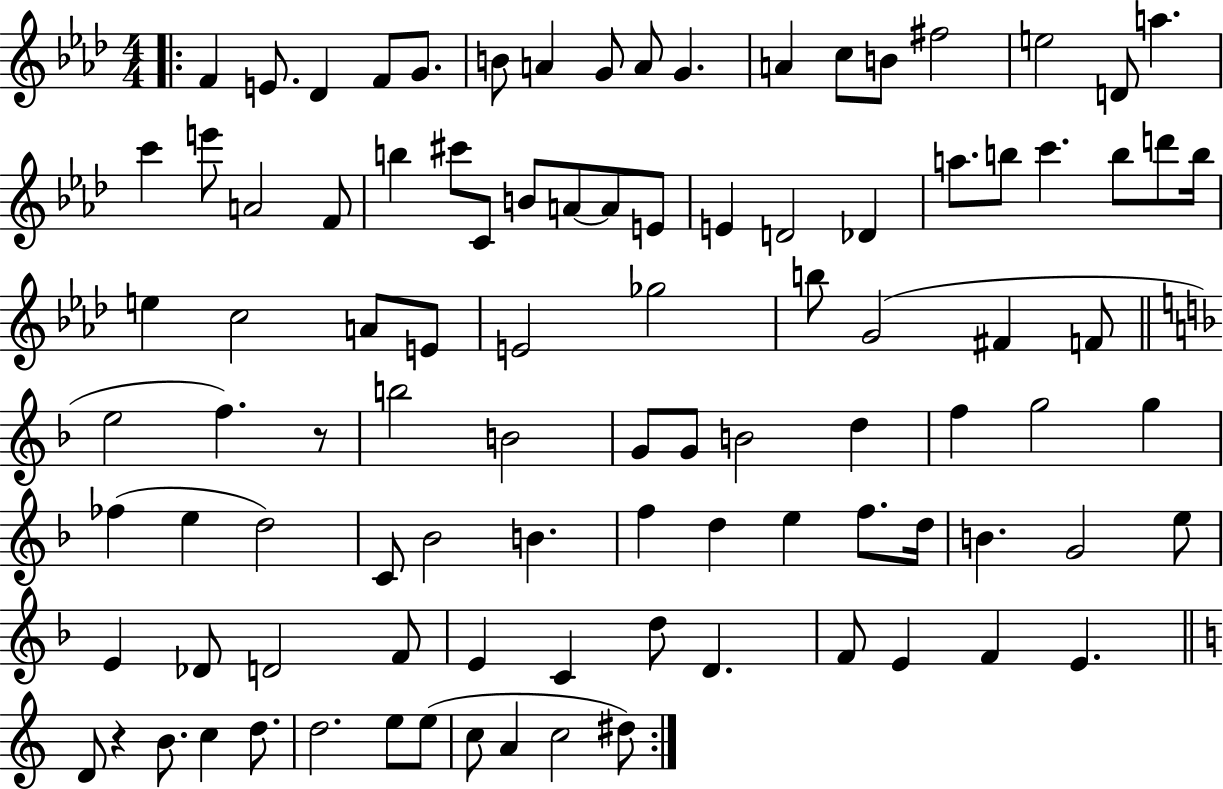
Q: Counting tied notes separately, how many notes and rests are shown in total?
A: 97